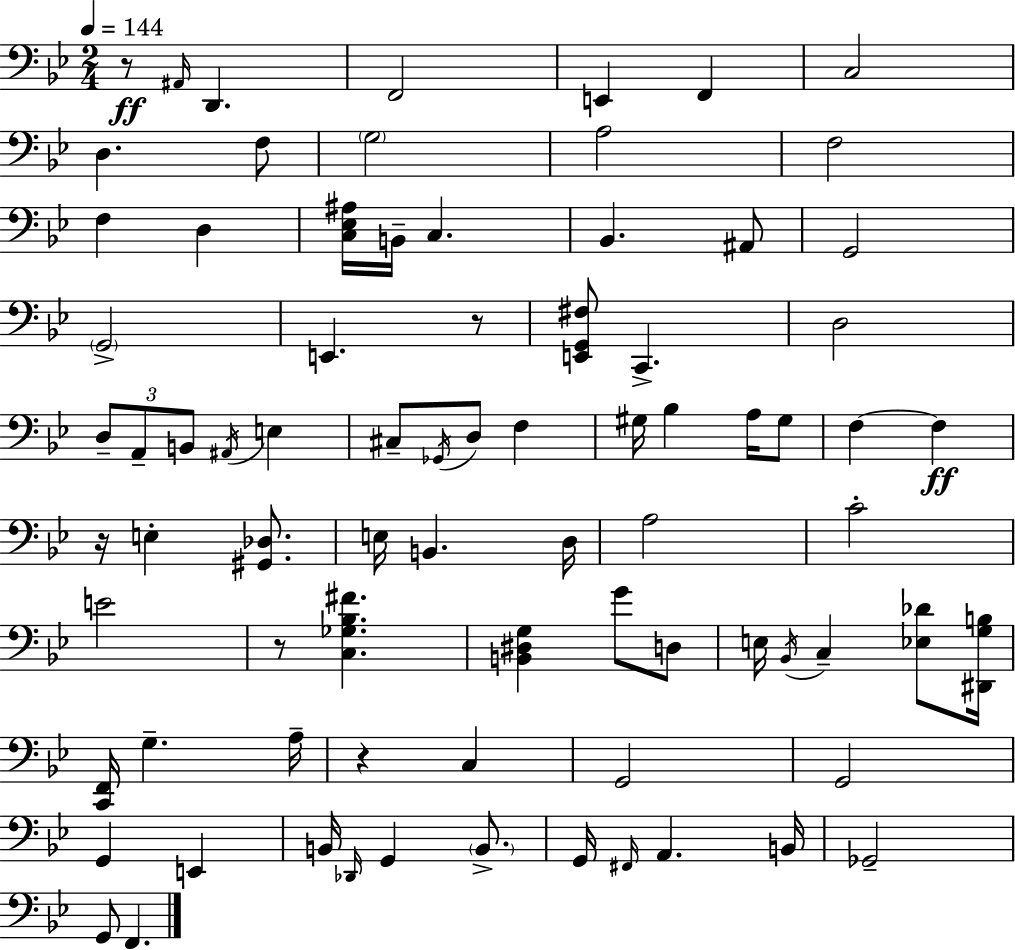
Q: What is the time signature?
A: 2/4